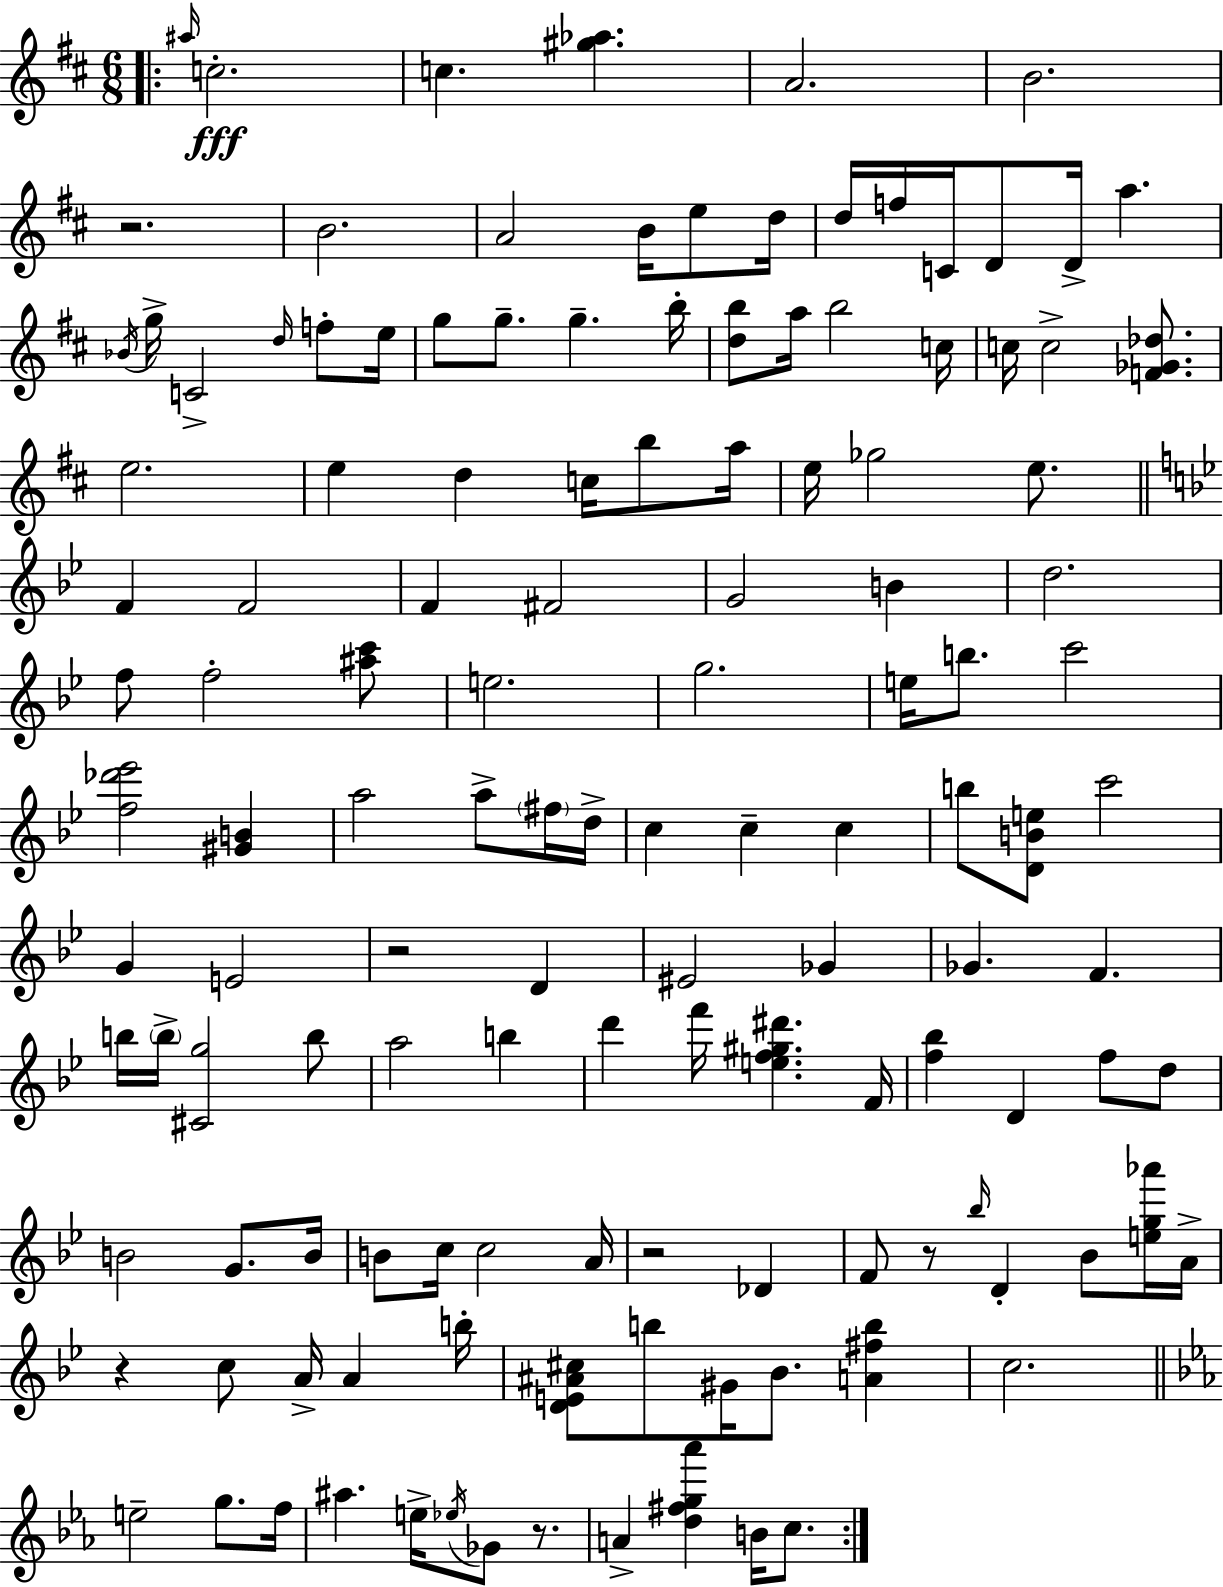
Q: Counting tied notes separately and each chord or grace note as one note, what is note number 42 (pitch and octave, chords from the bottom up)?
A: Gb5